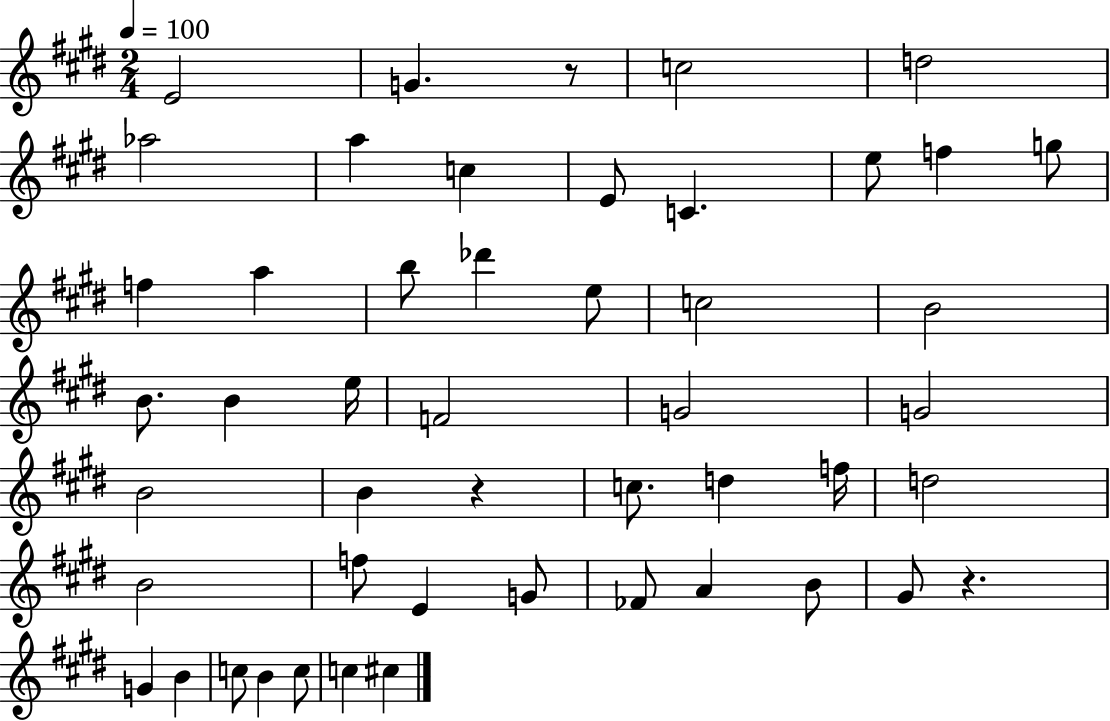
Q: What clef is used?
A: treble